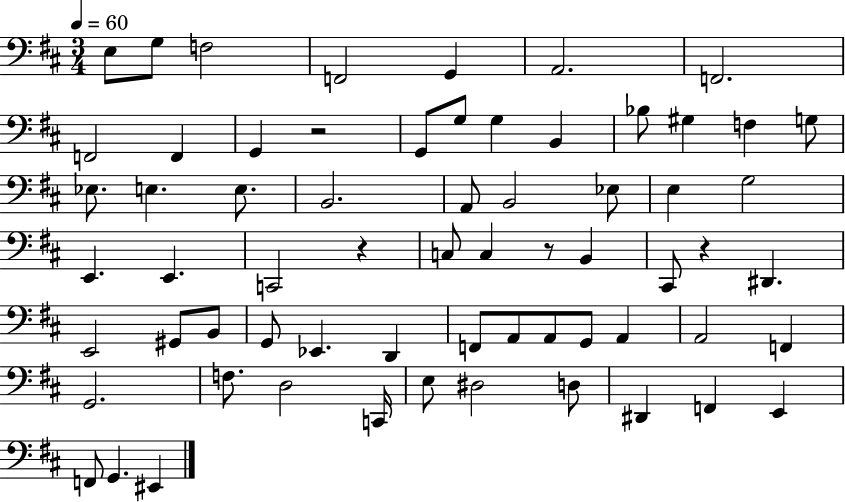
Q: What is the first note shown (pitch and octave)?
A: E3